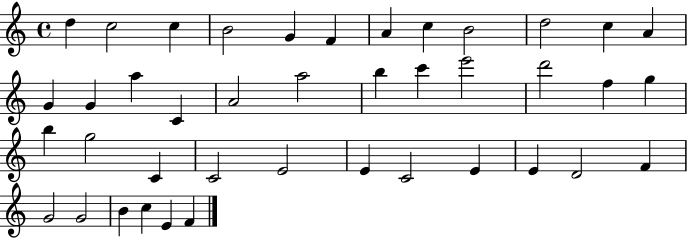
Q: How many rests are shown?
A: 0